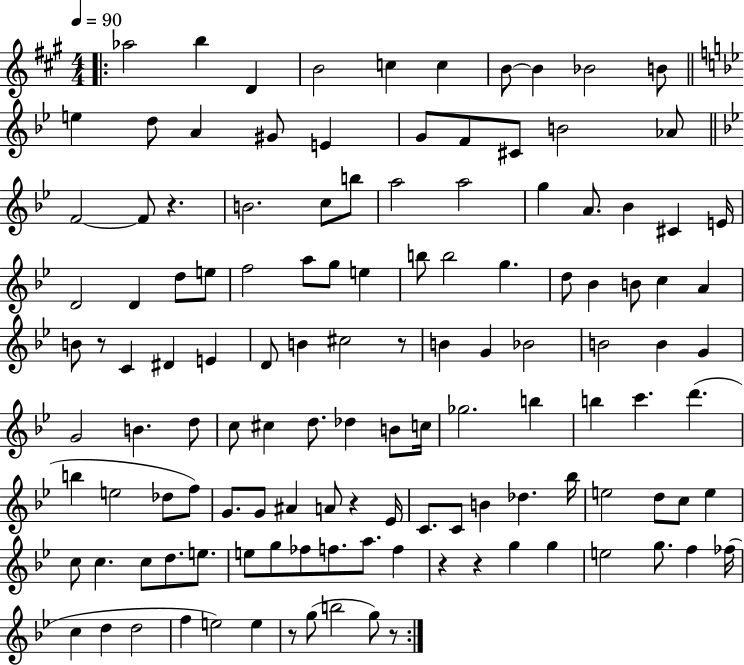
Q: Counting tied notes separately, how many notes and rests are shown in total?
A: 127